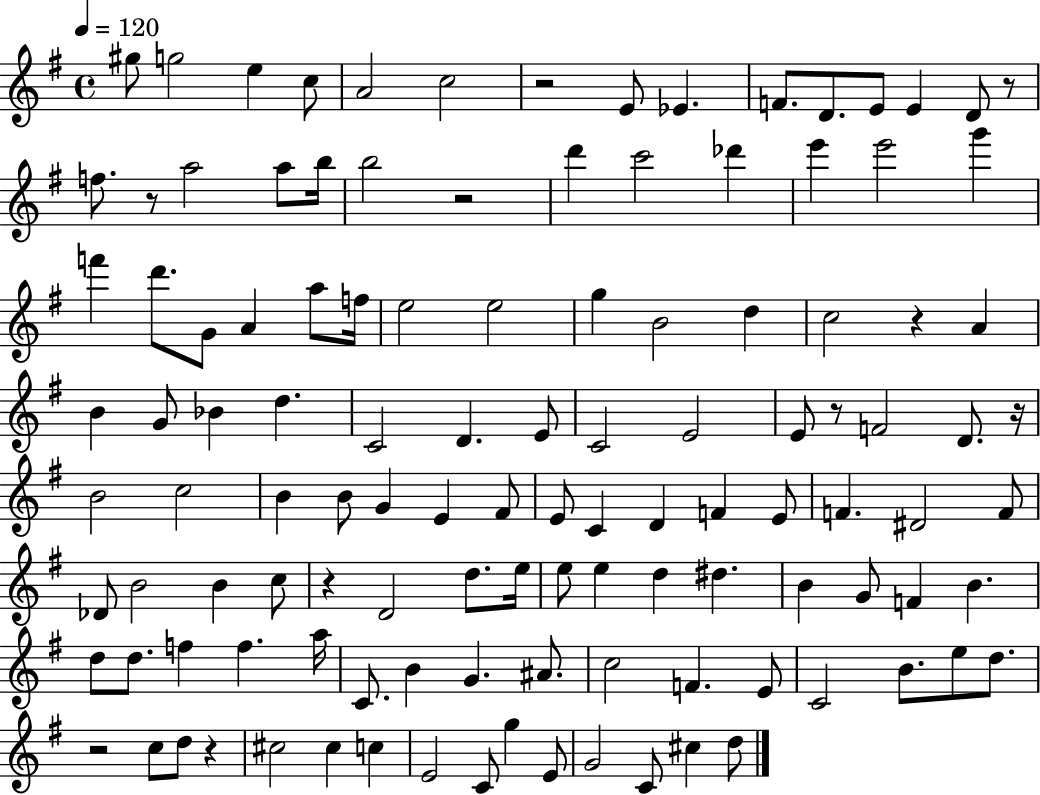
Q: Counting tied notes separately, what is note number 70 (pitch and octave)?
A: D5